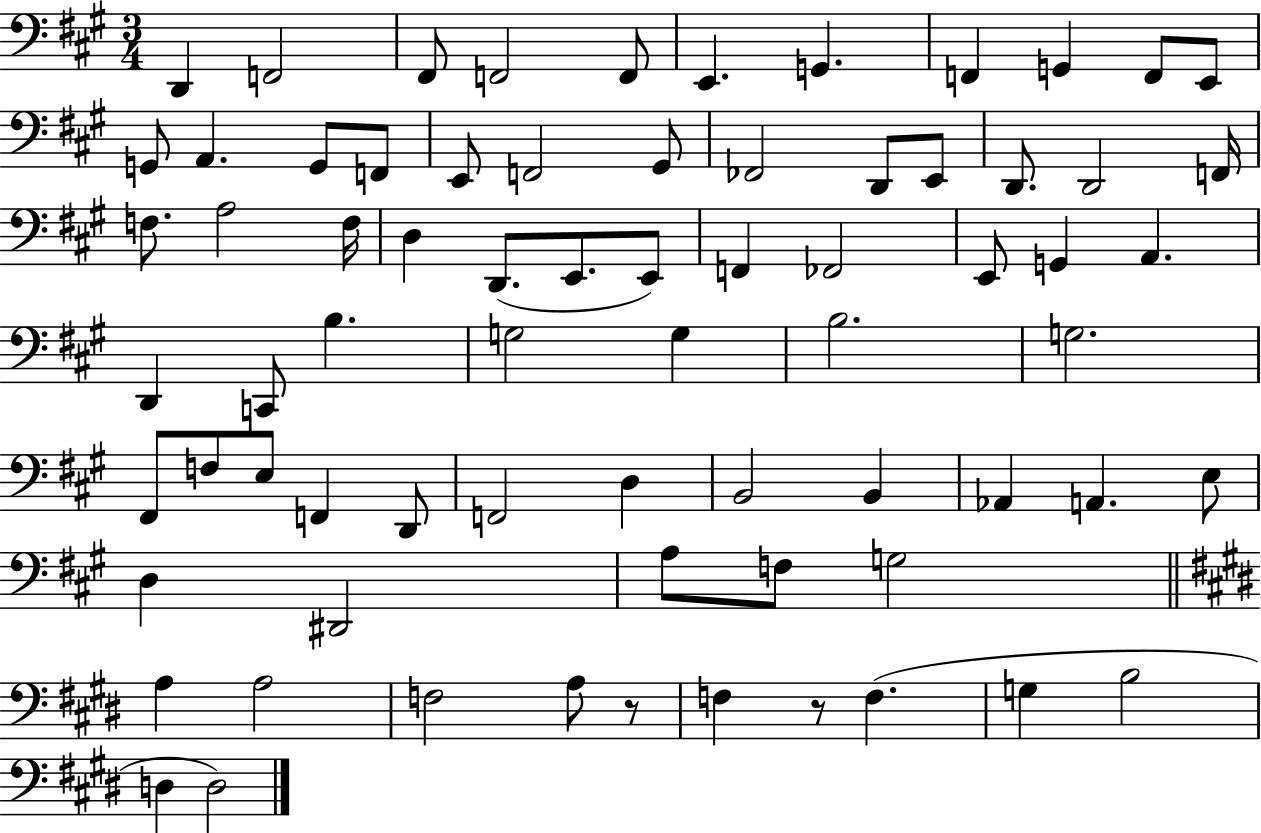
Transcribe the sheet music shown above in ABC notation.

X:1
T:
M:3/4
L:1/8
K:A clef=bass
D,,2 =F,,4 | F,, =F,,4 =F,, | E,,3 =G,,3 | =F,,2 =G,,2 =F,, E,, |
=G,, A,,3 =G,, =F,, | E,, =F,,4 G,, | _F,,4 D,, E,, | D,,3/2 D,,4 =F,,/2 |
=F,3/2 A,4 =F,/2 | D,2 (D,,3/2 E,,3/2 E,,) | =F,,2 _F,,4 | E,, =G,,2 A,,3 |
D,,2 =C,, B,3 | =G,4 =G,2 | B,6 | =G,6 |
F,, =F, E, =F,,2 D,, | =F,,4 D,2 | B,,4 B,,2 | _A,,2 =A,,3 E, |
D,2 ^D,,4 | A, =F, =G,4 ||
K:E clef=bass
A,2 A,4 | =F,4 A, z | =F,2 z (=F,3 | =G,2 B,4 |
=D,2 =D,4) |]